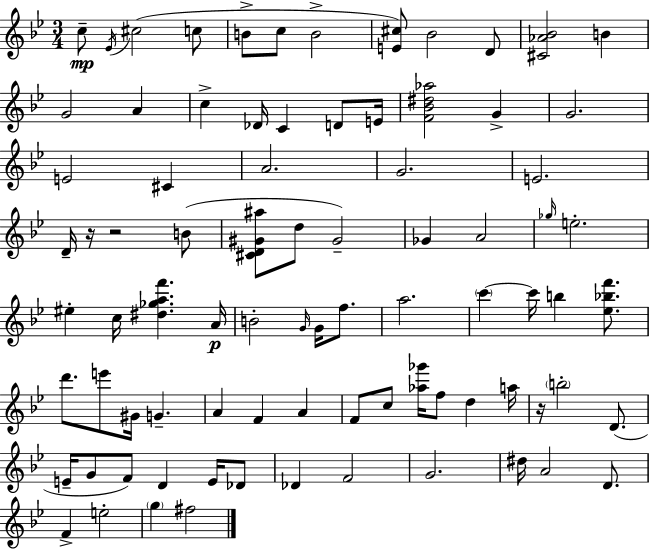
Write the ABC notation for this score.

X:1
T:
M:3/4
L:1/8
K:Gm
!mp!!tenuto!c {/E/2} (^c4 =c | !accent!=B c !accent!=B4 | [=E^c]) B4 D | [^C_AB]4 =B2 |
G4 A2 | !accent!c2 _D/2 C2 =D =E/2 | [FB^d_a]4 !accent!G2 | G6 |
=E4 ^C2 | A6 | G6 | =E6 |
!tenuto!D/2 z/2 z4 (=B | [^CD^G^a] d !tenuto!^G4) | _G2 A4 | {_g/2} .=e6 |
.^e2 c/2 [^d_gaf']3 !p!A/2 | .=B4 {G/2} G/2 f3/2 | a6 | c'2- c'/2 =b2 [e_bf']3/2 |
d'3/2 =e' ^G/2 !tenuto!=G3 | A2 F2 A2 | F c [_a_g']/2 f d2 =a/2 | z/2 .=b4 (D3/2 |
!tenuto!=E/2 G F) D2 =E/2 _D | _D2 F4 | G6 | ^d/2 A4 =D3/2 |
!accent!F2 .=e4 | g2 ^f4 |]